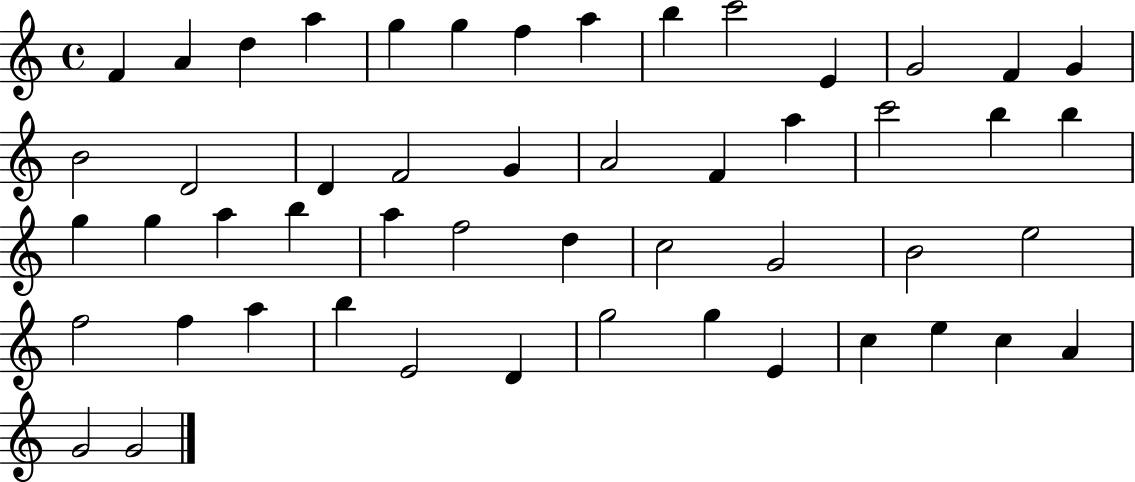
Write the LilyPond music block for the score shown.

{
  \clef treble
  \time 4/4
  \defaultTimeSignature
  \key c \major
  f'4 a'4 d''4 a''4 | g''4 g''4 f''4 a''4 | b''4 c'''2 e'4 | g'2 f'4 g'4 | \break b'2 d'2 | d'4 f'2 g'4 | a'2 f'4 a''4 | c'''2 b''4 b''4 | \break g''4 g''4 a''4 b''4 | a''4 f''2 d''4 | c''2 g'2 | b'2 e''2 | \break f''2 f''4 a''4 | b''4 e'2 d'4 | g''2 g''4 e'4 | c''4 e''4 c''4 a'4 | \break g'2 g'2 | \bar "|."
}